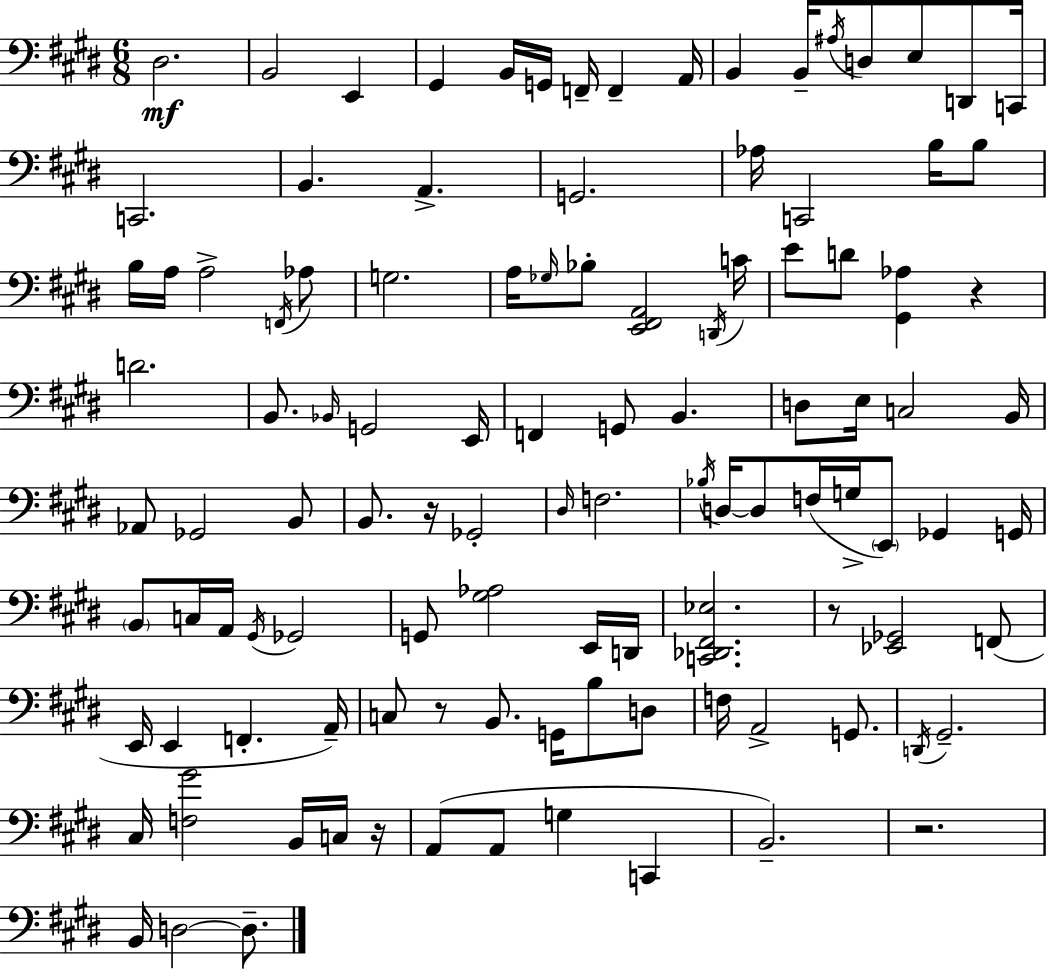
X:1
T:
M:6/8
L:1/8
K:E clef=bass
!mf!D,6 | B,,4 E,,2 | G,,2 B,,/2 =G,,/2 !tenuto!=F,,/2 !tenuto!=F,,2 A,,/2 | B,,2 !tenuto!B,,/2 {/^A,/2} =D, E, =D,, =C,,/2 |
=C,,6 | B,,3 !accent!A,,3 | =G,,6 | _A,/2 =C,,4 B,/2 B, |
B,/2 A,/2 !accent!A,4 {/=F,,/2} _A, | =G,6 | A,/2 {_G,/2} ._B, [E,,F,,A,,]4 {/=D,,/2} =C/2 | E =D [G,,_A,]2 z2 |
=D6 | B,,3/2 {_B,,/2} =G,,4 E,,/2 | =F,,2 =G,, B,,3 | =D, E,/2 =C,4 B,,/2 |
_A,, _G,,4 B,, | B,,3/2 z/2 ._G,,4 | {D,/2} =F,6 | {/_B,/2} =D,/2- =D, (=F,/2 !accent!=G,/2 E,,) _G,,2 =G,,/2 |
B,, =C,/2 A,,/2 {/G,,/2} _G,,4 | =G,, [^G,_A,]4 E,,/2 =D,,/2 | [=C,,_D,,F,,_E,]6 | z [_E,,_G,,]4 (=F,, |
E,,/2 E,,2 .=F,,3 !tenuto!A,,/2) | =C, z B,,3/2 =G,,/2 B, =D, | =F,/2 !accent!A,,4 =G,,3/2 | {/=D,,/2} !tenuto!G,,6 |
C,/2 [=F,G]4 B,,/2 =C,/2 z/2 | (A,, A,, =G,2 =C,,2 | !tenuto!B,,6) | z6 |
B,,/2 =D,4- !tenuto!=D,3/2 |]